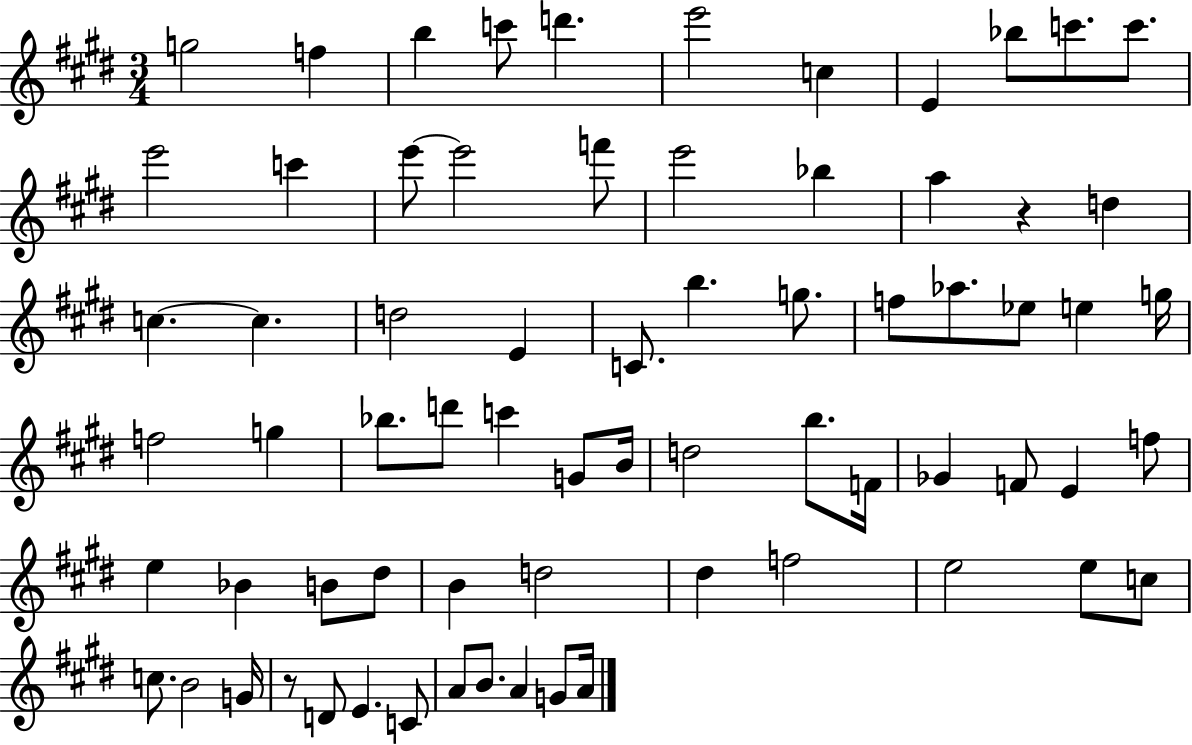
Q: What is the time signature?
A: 3/4